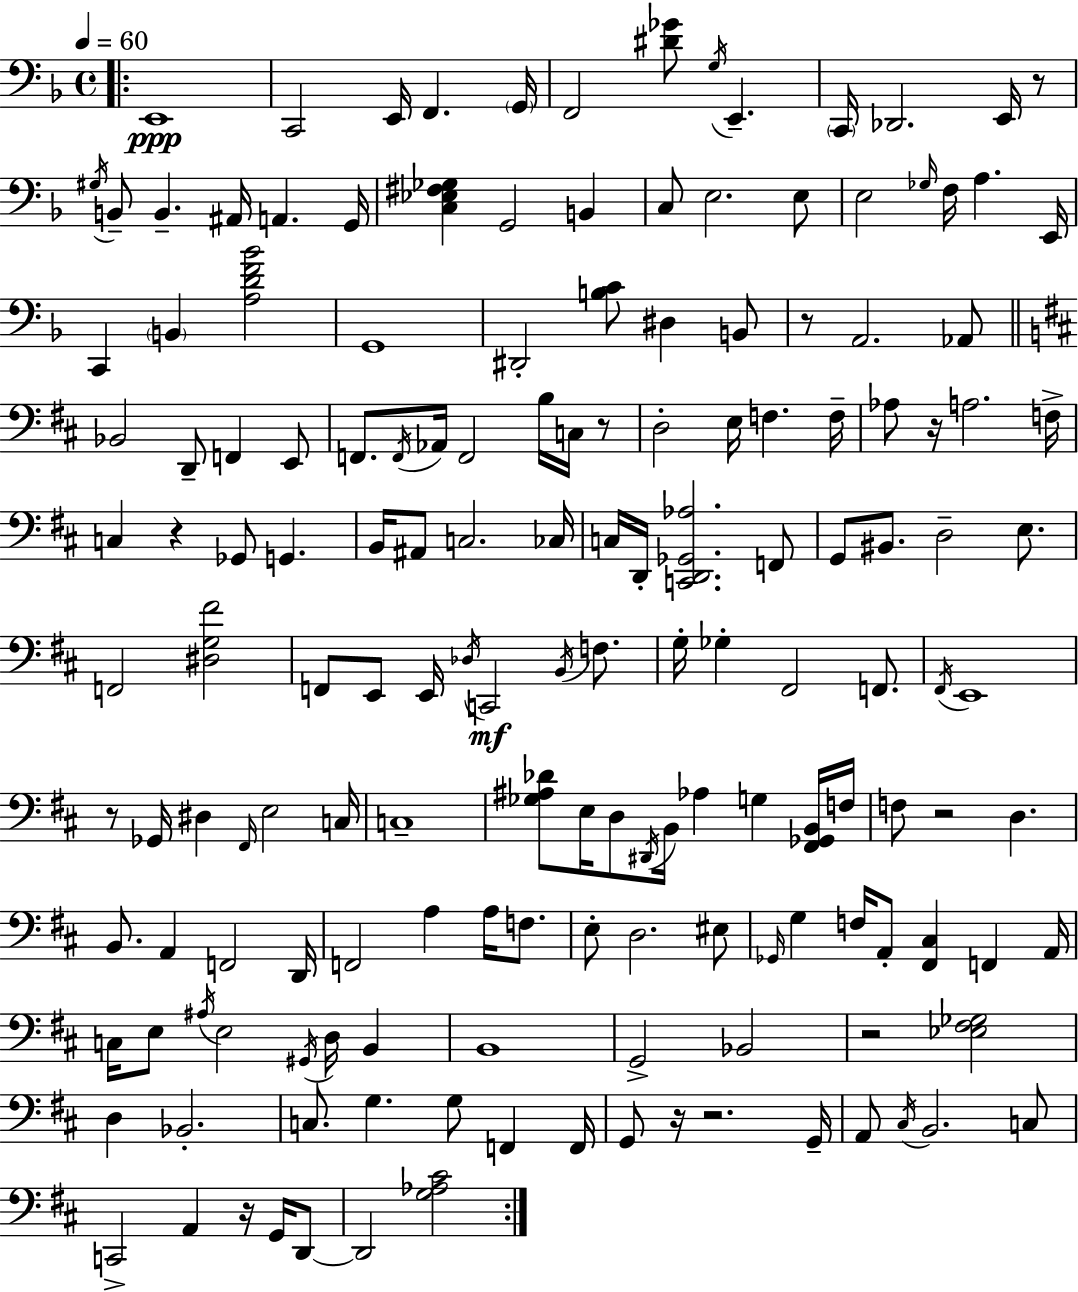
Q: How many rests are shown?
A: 11